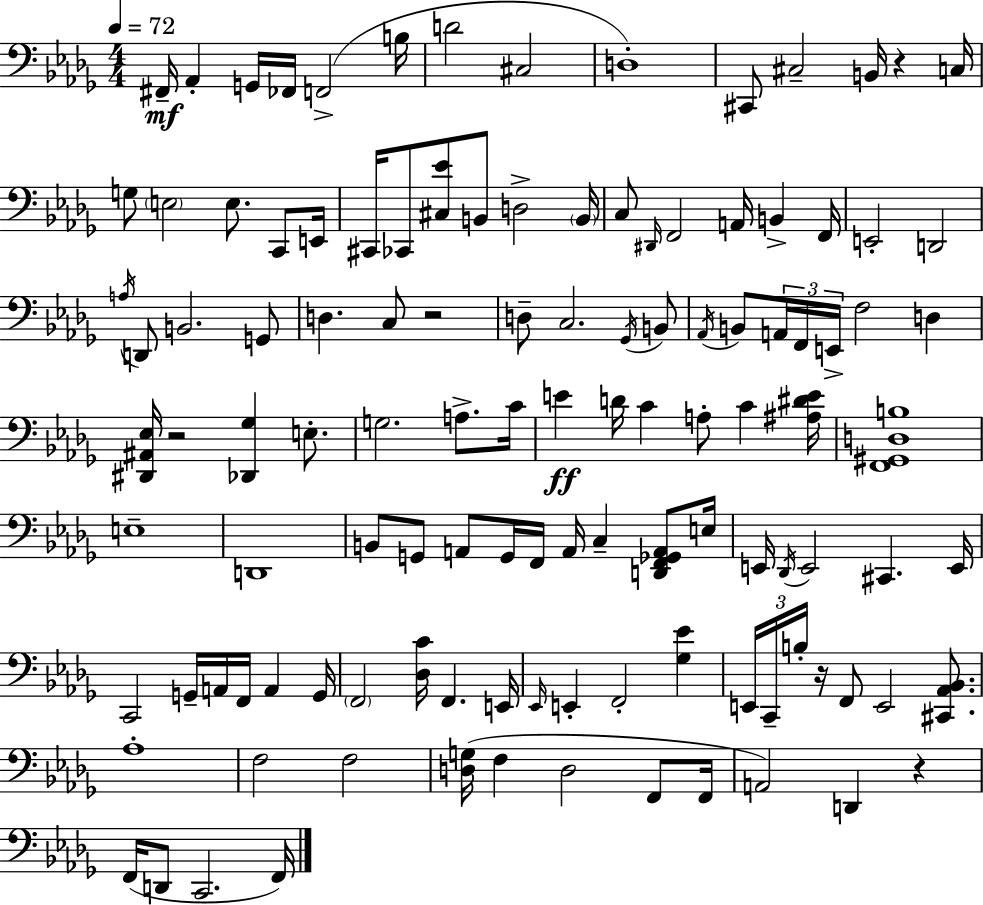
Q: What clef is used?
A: bass